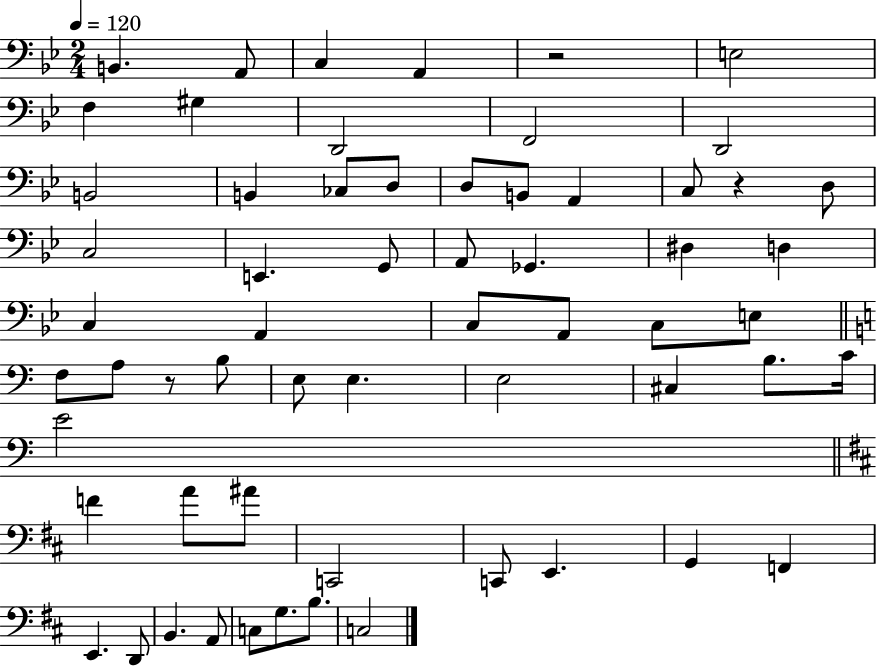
X:1
T:
M:2/4
L:1/8
Q:1/4=120
K:Bb clef=bass
=B,,3 A,, | C,2 A,,2 | z4 | =E,4 |
F,2 ^G,2 | D,,4 | F,,4 | D,,4 |
=B,,4 | =B,,2 _C, D, | D, =B,, A,,2 | C, z2 D, |
C,4 | =E,,3 G,, | A,, _G,,3 | ^D,2 =D,2 |
C,2 A,,2 | C, A,, C, =E, ||
K:Am clef=bass
F, A, z B, | E, E,3 | E,4 | ^C,2 B,3/2 =C/2 |
E4 ||
K:D clef=bass
=F2 A ^A | =C,,4 | =C,, E,,3 | G,,2 =F,,2 |
E,,3 D,, | B,,3 A,, | =C, G,3/2 B,3/2 | =C,4 |]